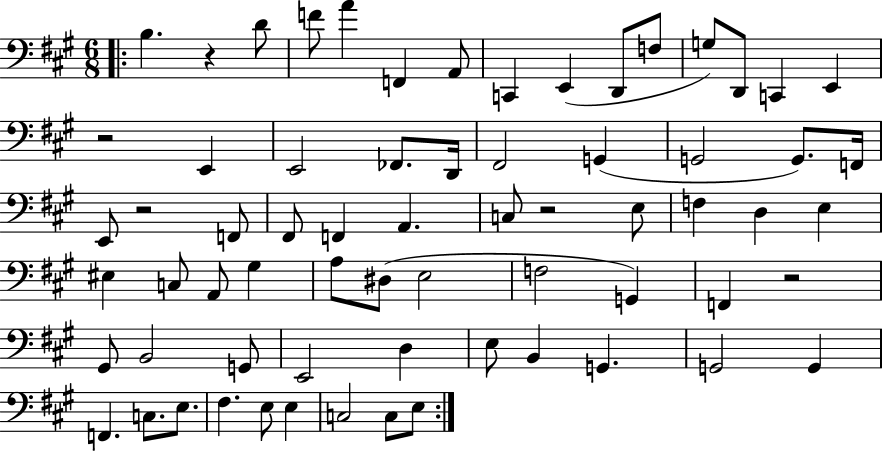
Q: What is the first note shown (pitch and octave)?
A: B3